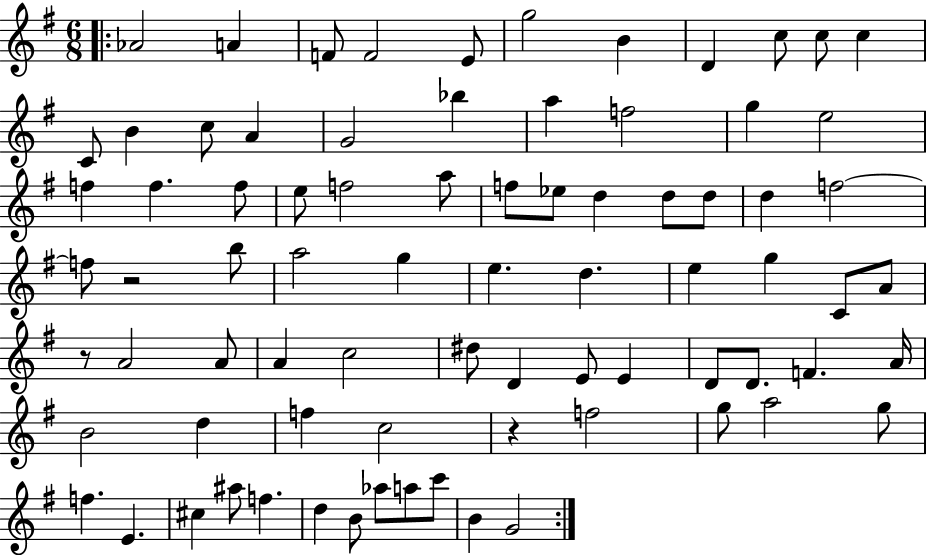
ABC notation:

X:1
T:
M:6/8
L:1/8
K:G
|: _A4 =A2 | =F =F4 E | g4 B2 | D2 c c c2 |
C B2 c A2 | G4 _b2 | a2 =f4 | g2 e4 |
=f2 =f3 =f | e =f4 a | =f _e d2 d d | d2 =f4- |
=f z4 b | a4 g2 | e3 d3 | e2 g2 C A |
z A4 A | A2 c4 | ^d =D2 E E2 | D D3/2 =F3 A/2 |
B4 d2 | =f2 c4 | z2 =f4 | g a4 g |
=f3 E3 | ^c2 ^a =f3 | d2 B _a =a c' | B2 G4 :|